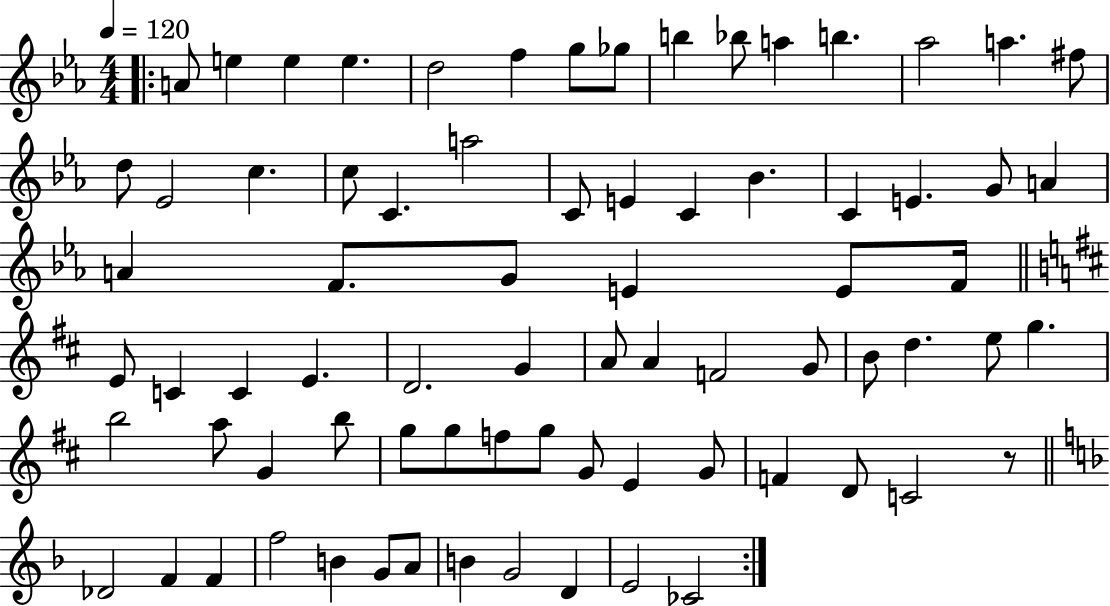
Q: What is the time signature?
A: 4/4